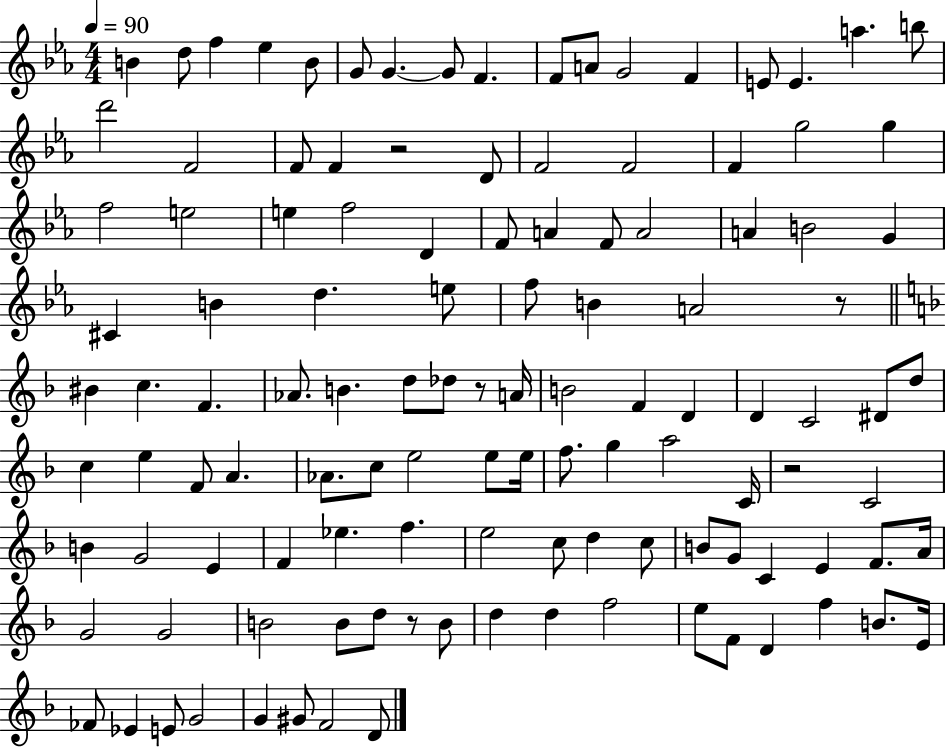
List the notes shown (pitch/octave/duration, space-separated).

B4/q D5/e F5/q Eb5/q B4/e G4/e G4/q. G4/e F4/q. F4/e A4/e G4/h F4/q E4/e E4/q. A5/q. B5/e D6/h F4/h F4/e F4/q R/h D4/e F4/h F4/h F4/q G5/h G5/q F5/h E5/h E5/q F5/h D4/q F4/e A4/q F4/e A4/h A4/q B4/h G4/q C#4/q B4/q D5/q. E5/e F5/e B4/q A4/h R/e B#4/q C5/q. F4/q. Ab4/e. B4/q. D5/e Db5/e R/e A4/s B4/h F4/q D4/q D4/q C4/h D#4/e D5/e C5/q E5/q F4/e A4/q. Ab4/e. C5/e E5/h E5/e E5/s F5/e. G5/q A5/h C4/s R/h C4/h B4/q G4/h E4/q F4/q Eb5/q. F5/q. E5/h C5/e D5/q C5/e B4/e G4/e C4/q E4/q F4/e. A4/s G4/h G4/h B4/h B4/e D5/e R/e B4/e D5/q D5/q F5/h E5/e F4/e D4/q F5/q B4/e. E4/s Fb4/e Eb4/q E4/e G4/h G4/q G#4/e F4/h D4/e